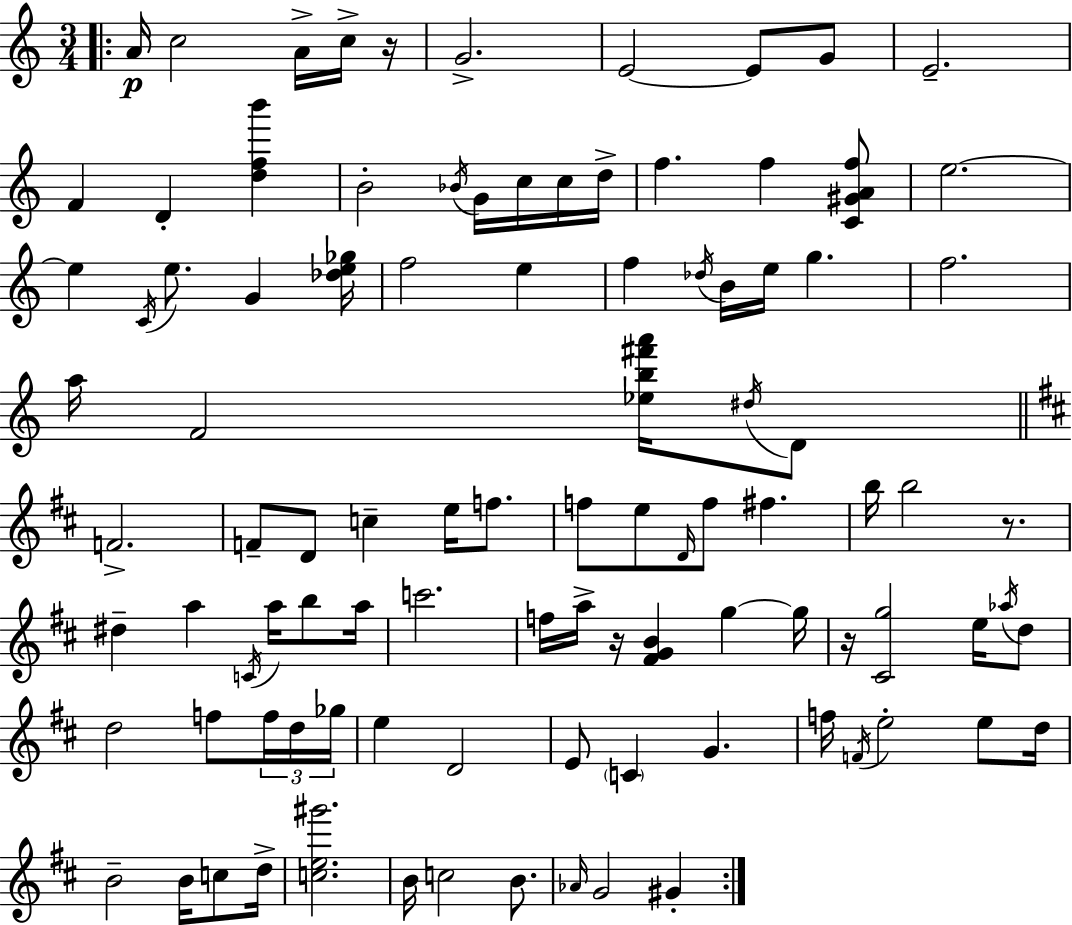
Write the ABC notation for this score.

X:1
T:
M:3/4
L:1/8
K:C
|: !p!A/2 c4 !accent!A/2 !accent!c/2 z/2 | !accent!G6 | E4- E G | !tenuto!E6 |
F2 .D2 [dfb']2 | .B4 {/_B/2} G/2 c/2 c/2 !accent!d/2 | f3 f2 [C^GAf] | e6- |
e2 {/C/2} e3/2 G2 [_de_g]/2 | f4 e2 | f2 {/_d/2} B/2 e/2 g3 | f6 |
a/2 F4 [_eb^f'a']/2 {/^d/2} =D ||
K:D
!accent!=F6 | !tenuto!=F D !tenuto!=c2 e/2 =f3/2 | =f e {D/2} =f ^f3 | b/2 b4 z3/2 |
!tenuto!^d2 a2 {/=C/2} a/2 b a/2 | =c'6 | =f/2 !accent!a/2 z/2 [^FGB]2 g2- g/2 | z/2 [Cg]4 e/2 {/_a/2} d |
d4 =f (3=f/2 d/2 _g/2 | e2 D4 | E =C2 G3 | =f/2 {/=F/2} .e4 e d/2 |
!tenuto!B4 B/2 =c !accent!d/2 | [=ce^g']6 | B/2 =c4 B3/2 | {_A/2} G4 .^G2 :|